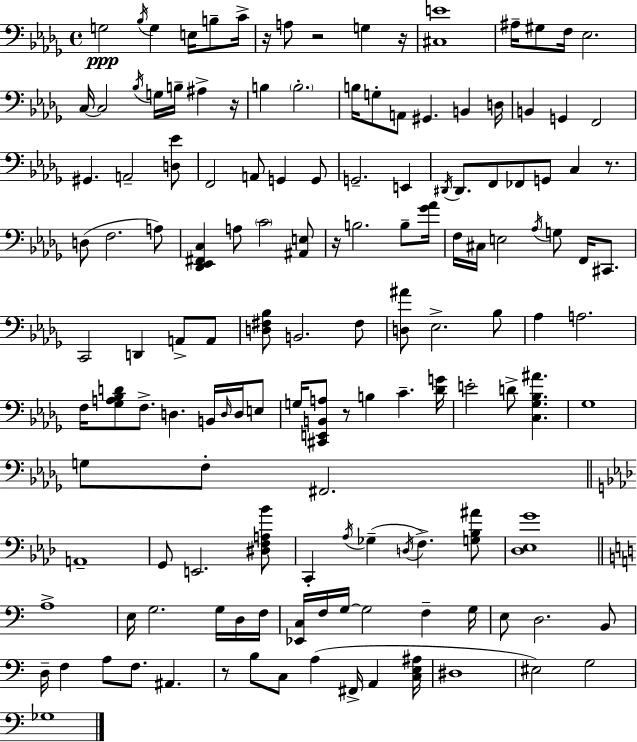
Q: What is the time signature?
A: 4/4